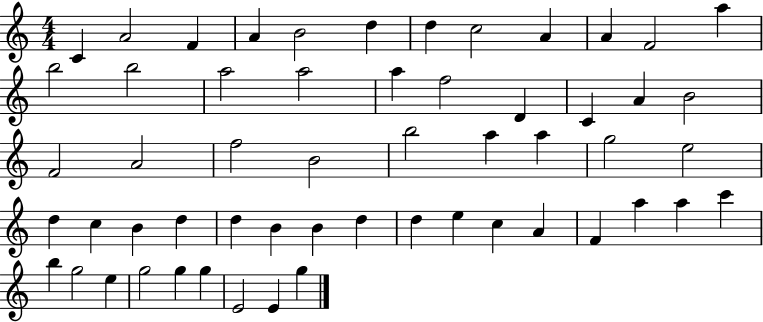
X:1
T:
M:4/4
L:1/8
K:C
C2 A4 F2 | A2 B4 d2 | d2 c4 A2 | A2 F4 a2 |
b4 b4 | a4 a4 | a2 f4 D2 | C2 A2 B4 |
F4 A4 | f4 B4 | b4 a2 a2 | g4 e4 |
d2 c2 B2 d2 | d2 B2 B2 d2 | d2 e2 c2 A2 | F2 a2 a2 c'2 |
b2 g4 e2 | g4 g2 g2 | E4 E2 g2 |]